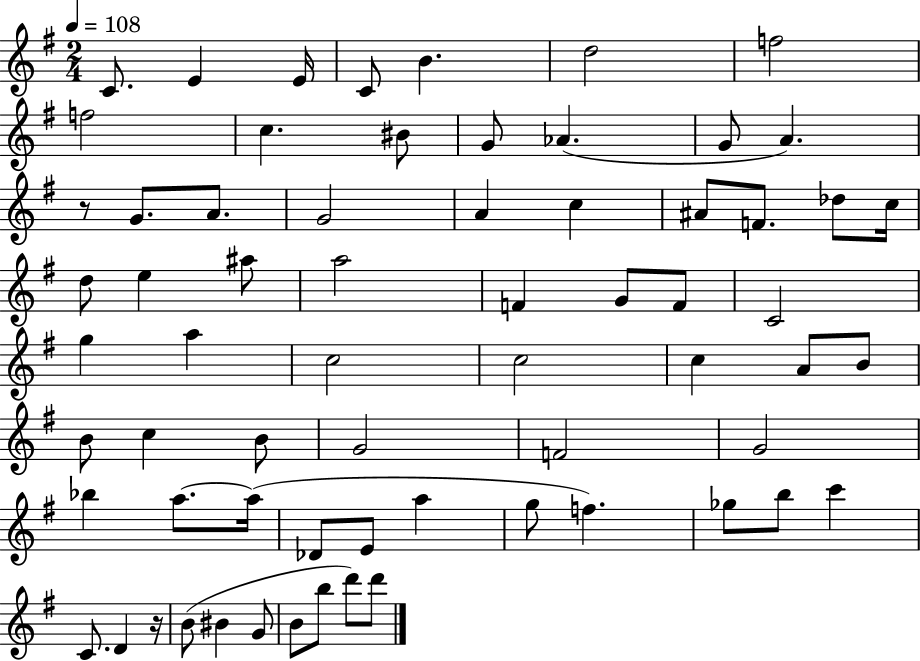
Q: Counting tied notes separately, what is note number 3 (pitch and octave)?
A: E4